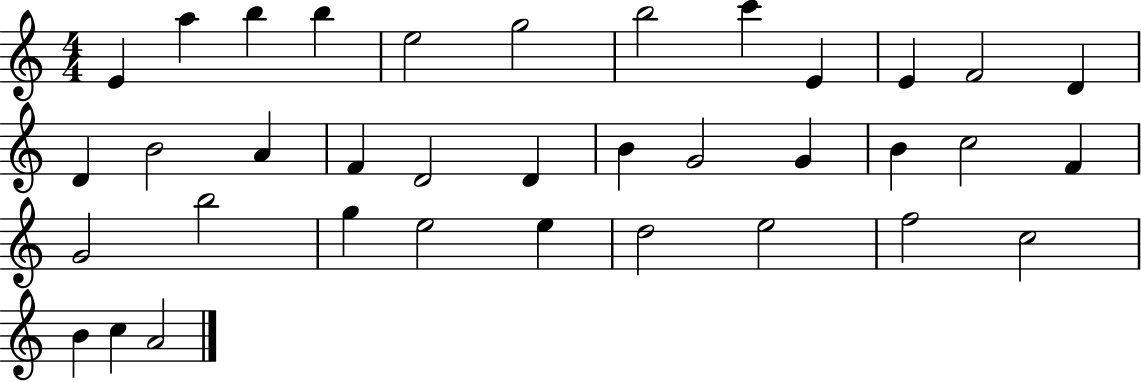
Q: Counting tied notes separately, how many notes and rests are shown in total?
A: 36